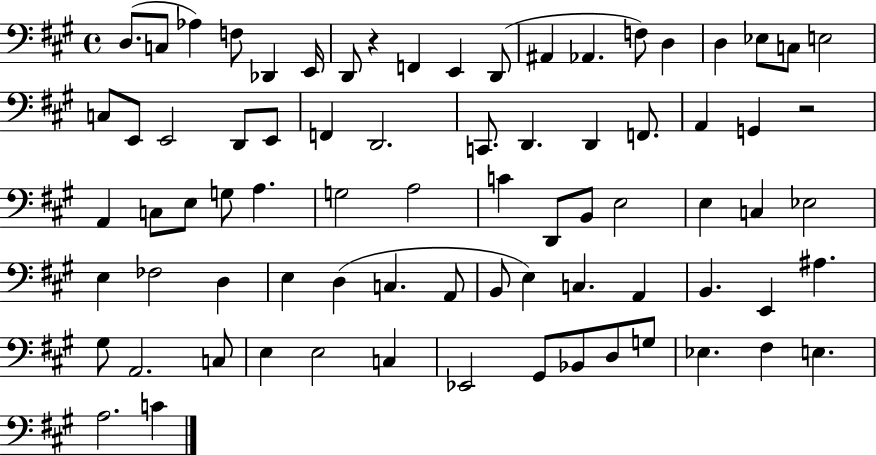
D3/e. C3/e Ab3/q F3/e Db2/q E2/s D2/e R/q F2/q E2/q D2/e A#2/q Ab2/q. F3/e D3/q D3/q Eb3/e C3/e E3/h C3/e E2/e E2/h D2/e E2/e F2/q D2/h. C2/e. D2/q. D2/q F2/e. A2/q G2/q R/h A2/q C3/e E3/e G3/e A3/q. G3/h A3/h C4/q D2/e B2/e E3/h E3/q C3/q Eb3/h E3/q Fb3/h D3/q E3/q D3/q C3/q. A2/e B2/e E3/q C3/q. A2/q B2/q. E2/q A#3/q. G#3/e A2/h. C3/e E3/q E3/h C3/q Eb2/h G#2/e Bb2/e D3/e G3/e Eb3/q. F#3/q E3/q. A3/h. C4/q